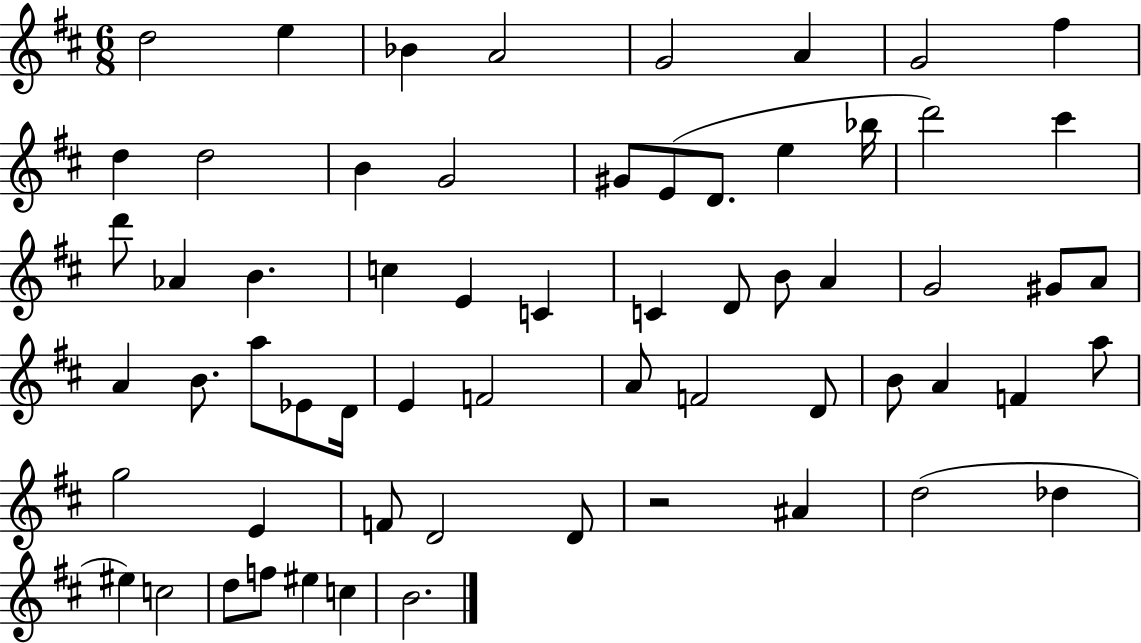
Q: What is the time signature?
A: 6/8